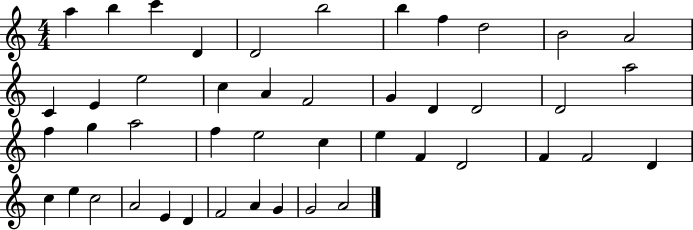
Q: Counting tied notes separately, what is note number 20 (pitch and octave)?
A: D4